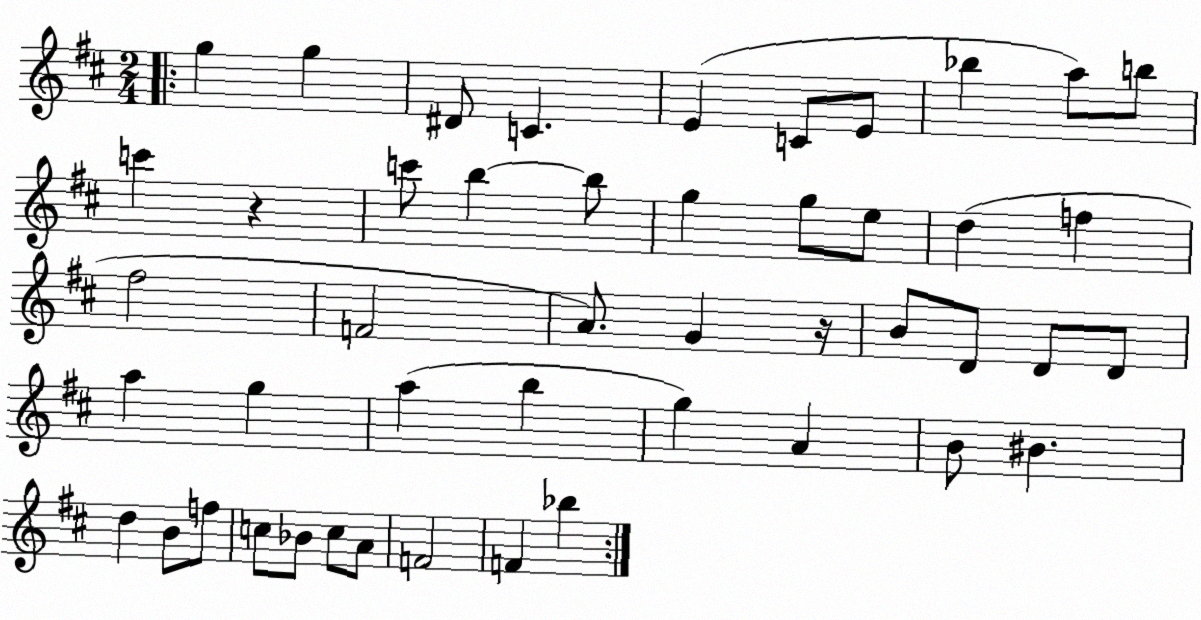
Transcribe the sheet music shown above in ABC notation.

X:1
T:
M:2/4
L:1/8
K:D
|: g2 g2 | ^D =C3 | (E2 =C E | _b2 a) =b |
=c'2 z2 | =c' b2- b | g2 g e | (d2 =f2 |
f4 | =F4 | A3/2) G2 z/2 | B D D D |
a2 g2 | (a2 b2 | g2) A2 | B ^B3 |
d2 B =f | =c _B =c A | =F4 | =F2 _b2 :|